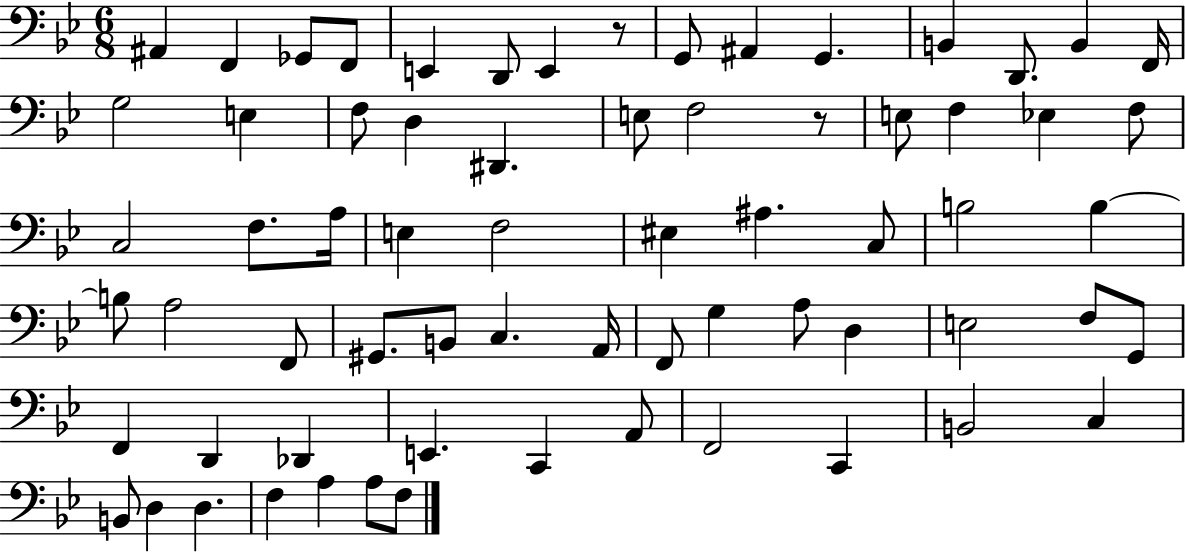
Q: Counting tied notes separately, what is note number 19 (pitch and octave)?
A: D#2